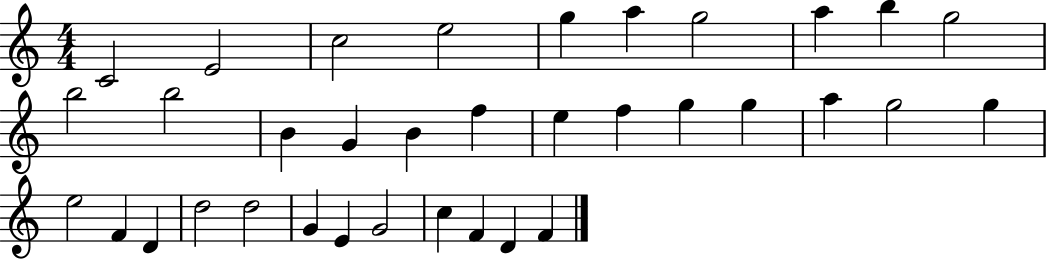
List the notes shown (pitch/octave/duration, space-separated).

C4/h E4/h C5/h E5/h G5/q A5/q G5/h A5/q B5/q G5/h B5/h B5/h B4/q G4/q B4/q F5/q E5/q F5/q G5/q G5/q A5/q G5/h G5/q E5/h F4/q D4/q D5/h D5/h G4/q E4/q G4/h C5/q F4/q D4/q F4/q